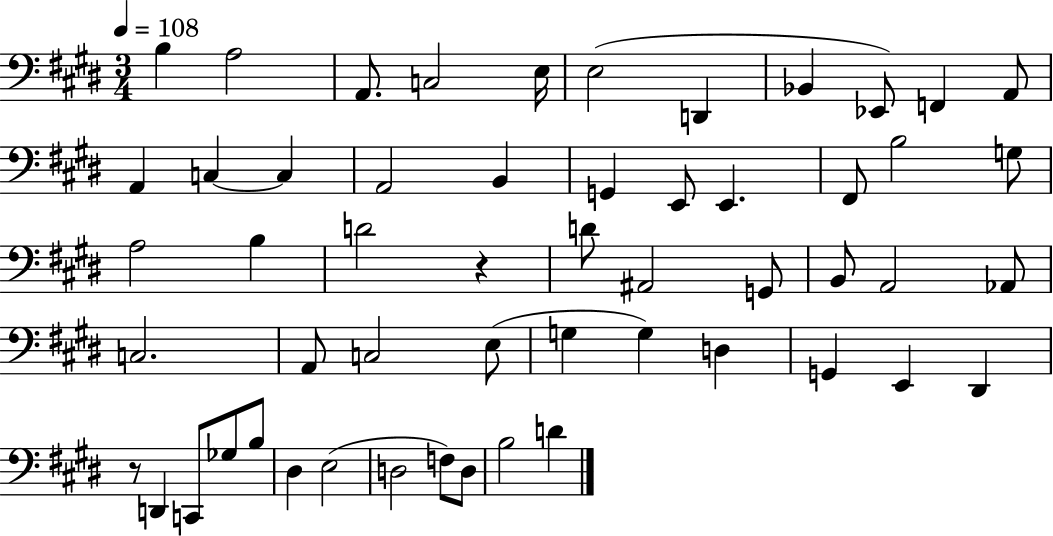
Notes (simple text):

B3/q A3/h A2/e. C3/h E3/s E3/h D2/q Bb2/q Eb2/e F2/q A2/e A2/q C3/q C3/q A2/h B2/q G2/q E2/e E2/q. F#2/e B3/h G3/e A3/h B3/q D4/h R/q D4/e A#2/h G2/e B2/e A2/h Ab2/e C3/h. A2/e C3/h E3/e G3/q G3/q D3/q G2/q E2/q D#2/q R/e D2/q C2/e Gb3/e B3/e D#3/q E3/h D3/h F3/e D3/e B3/h D4/q